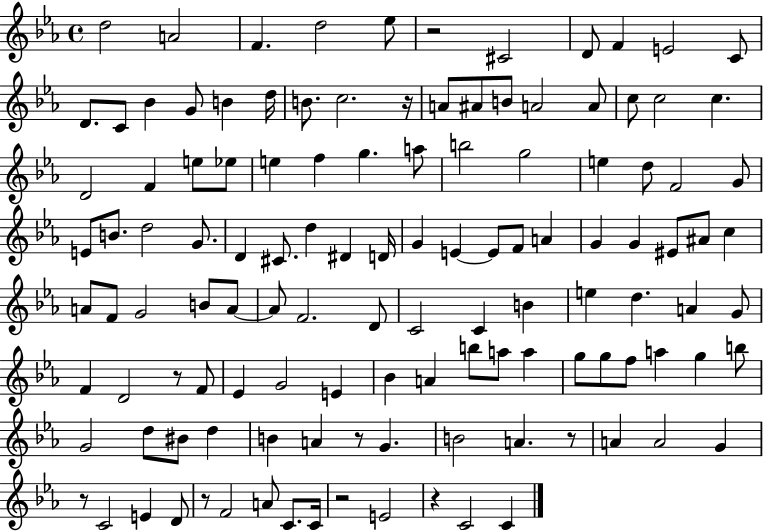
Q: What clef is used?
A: treble